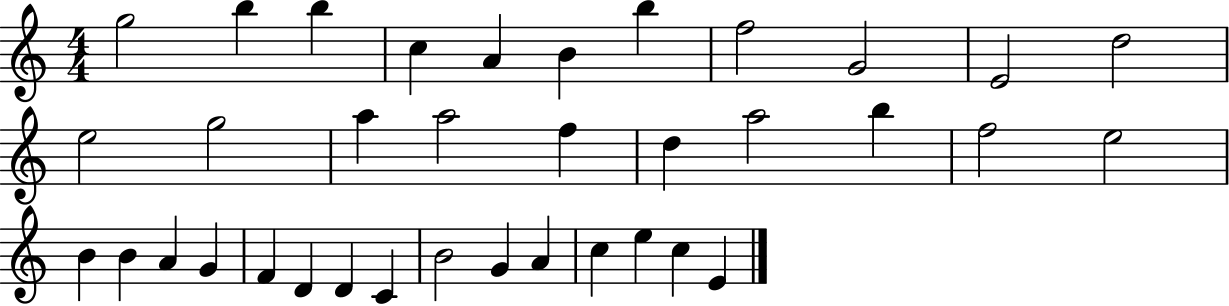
{
  \clef treble
  \numericTimeSignature
  \time 4/4
  \key c \major
  g''2 b''4 b''4 | c''4 a'4 b'4 b''4 | f''2 g'2 | e'2 d''2 | \break e''2 g''2 | a''4 a''2 f''4 | d''4 a''2 b''4 | f''2 e''2 | \break b'4 b'4 a'4 g'4 | f'4 d'4 d'4 c'4 | b'2 g'4 a'4 | c''4 e''4 c''4 e'4 | \break \bar "|."
}